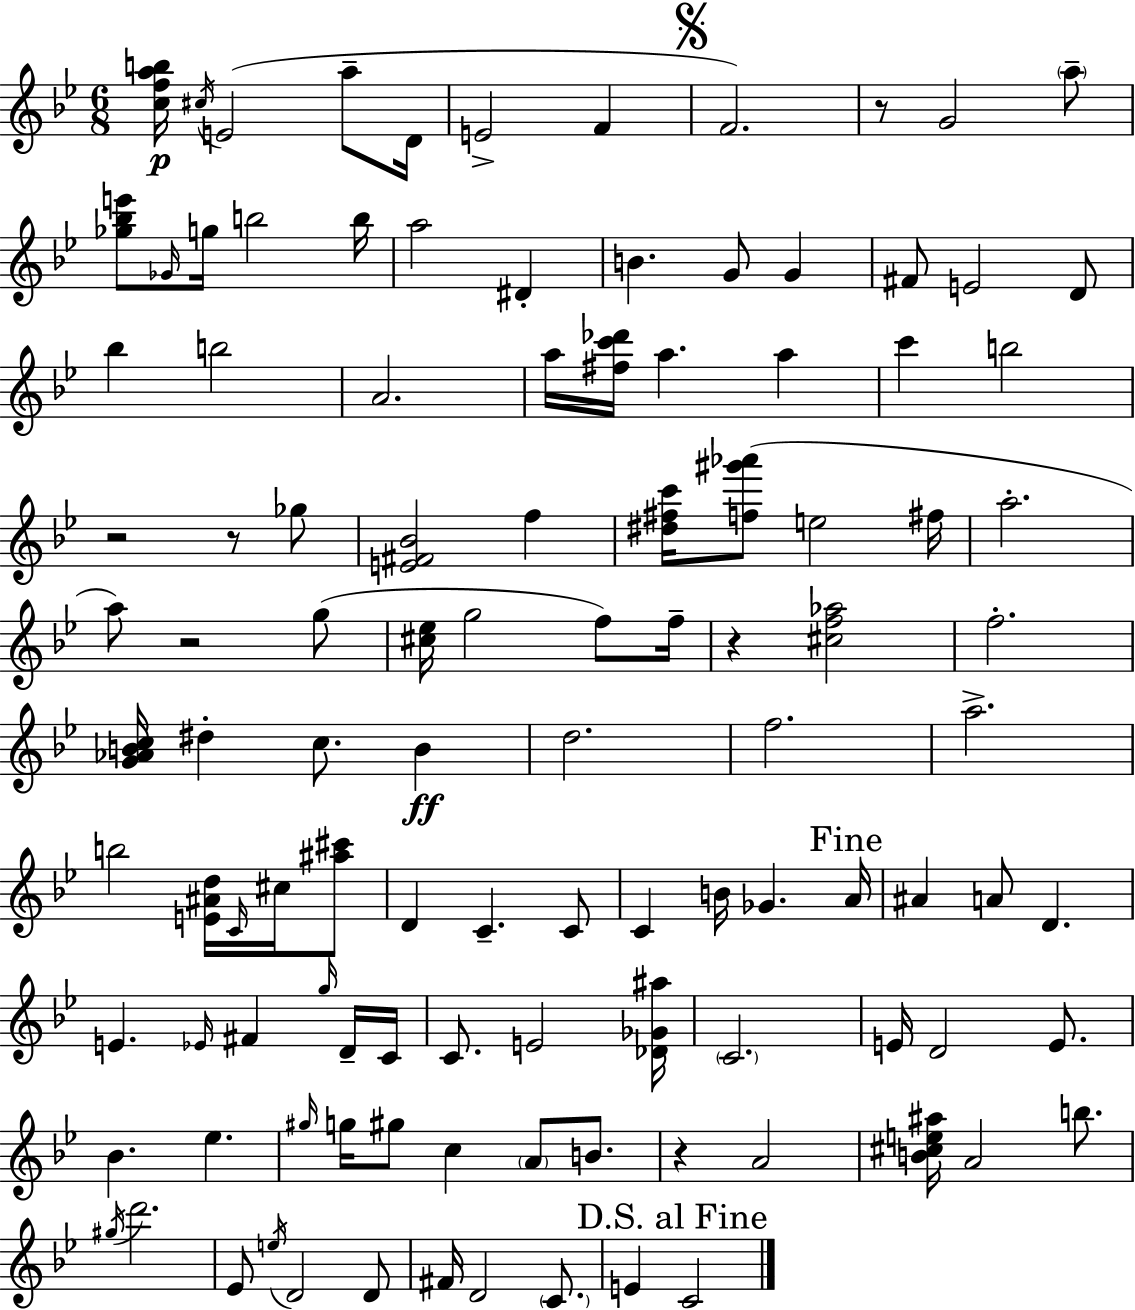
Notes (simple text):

[C5,F5,A5,B5]/s {C#5/s} E4/h A5/e D4/s E4/h F4/q F4/h. R/e G4/h A5/e [Gb5,Bb5,E6]/e {Gb4/s} G5/s B5/h B5/s A5/h D#4/q B4/q. G4/e G4/q F#4/e E4/h D4/e Bb5/q B5/h A4/h. A5/s [F#5,C6,Db6]/s A5/q. A5/q C6/q B5/h R/h R/e Gb5/e [E4,F#4,Bb4]/h F5/q [D#5,F#5,C6]/s [F5,G#6,Ab6]/e E5/h F#5/s A5/h. A5/e R/h G5/e [C#5,Eb5]/s G5/h F5/e F5/s R/q [C#5,F5,Ab5]/h F5/h. [G4,Ab4,B4,C5]/s D#5/q C5/e. B4/q D5/h. F5/h. A5/h. B5/h [E4,A#4,D5]/s {C4/s} C#5/s [A#5,C#6]/e D4/q C4/q. C4/e C4/q B4/s Gb4/q. A4/s A#4/q A4/e D4/q. E4/q. {Eb4/s} F#4/q {G5/s} D4/s C4/s C4/e. E4/h [Db4,Gb4,A#5]/s C4/h. E4/s D4/h E4/e. Bb4/q. Eb5/q. {G#5/s} G5/s G#5/e C5/q A4/e B4/e. R/q A4/h [B4,C#5,E5,A#5]/s A4/h B5/e. {G#5/s} D6/h. Eb4/e {E5/s} D4/h D4/e F#4/s D4/h C4/e. E4/q C4/h